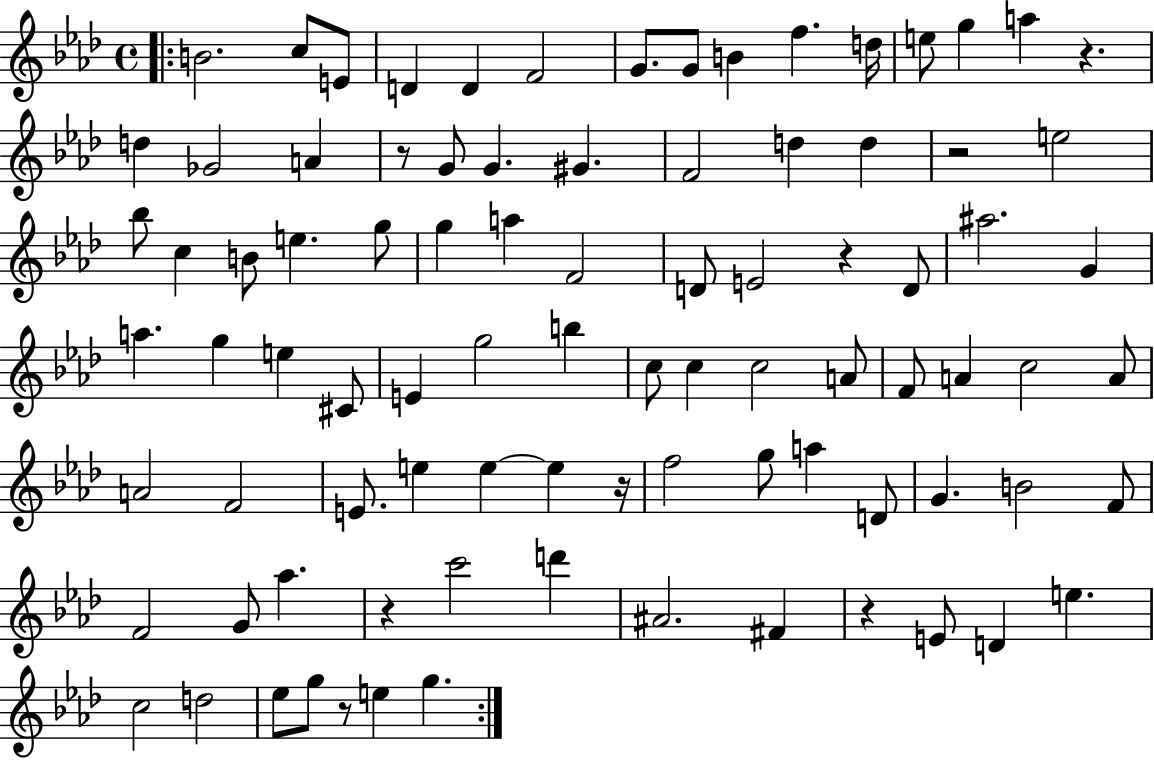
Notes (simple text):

B4/h. C5/e E4/e D4/q D4/q F4/h G4/e. G4/e B4/q F5/q. D5/s E5/e G5/q A5/q R/q. D5/q Gb4/h A4/q R/e G4/e G4/q. G#4/q. F4/h D5/q D5/q R/h E5/h Bb5/e C5/q B4/e E5/q. G5/e G5/q A5/q F4/h D4/e E4/h R/q D4/e A#5/h. G4/q A5/q. G5/q E5/q C#4/e E4/q G5/h B5/q C5/e C5/q C5/h A4/e F4/e A4/q C5/h A4/e A4/h F4/h E4/e. E5/q E5/q E5/q R/s F5/h G5/e A5/q D4/e G4/q. B4/h F4/e F4/h G4/e Ab5/q. R/q C6/h D6/q A#4/h. F#4/q R/q E4/e D4/q E5/q. C5/h D5/h Eb5/e G5/e R/e E5/q G5/q.